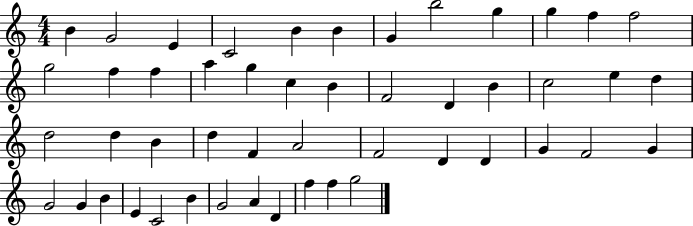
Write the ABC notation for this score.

X:1
T:
M:4/4
L:1/8
K:C
B2 G4 E2 | C4 B2 B2 | G2 b4 g2 | g2 f2 f4 |
g4 f2 f2 | a2 g2 c2 B2 | F4 D2 B2 | c4 e2 d2 |
d4 d2 B2 | d2 F2 A4 | F4 D2 D2 | G2 F4 G2 |
G4 G2 B2 | E2 C4 B2 | G4 A2 D2 | f2 f2 g4 |]